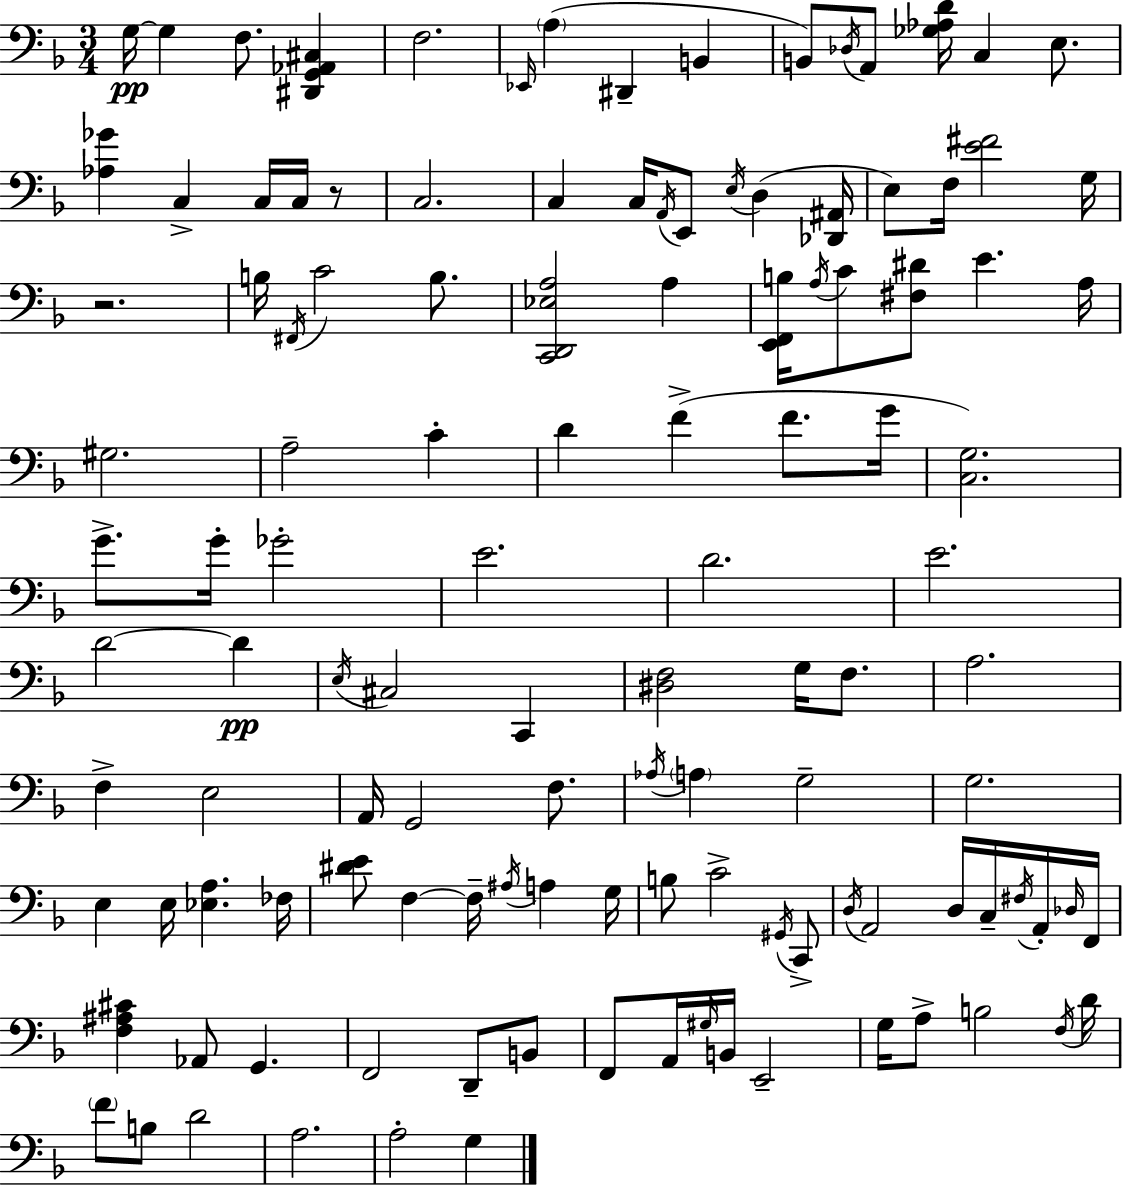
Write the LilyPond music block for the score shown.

{
  \clef bass
  \numericTimeSignature
  \time 3/4
  \key f \major
  g16~\pp g4 f8. <dis, g, aes, cis>4 | f2. | \grace { ees,16 } \parenthesize a4( dis,4-- b,4 | b,8) \acciaccatura { des16 } a,8 <ges aes d'>16 c4 e8. | \break <aes ges'>4 c4-> c16 c16 r8 | c2. | c4 c16 \acciaccatura { a,16 } e,8 \acciaccatura { e16 }( d4 <des, ais,>16 | e8) f16 <e' fis'>2 g16 | \break r2. | b16 \acciaccatura { fis,16 } c'2 b8. | <c, d, ees a>2 a4 | <e, f, b>16 \acciaccatura { a16 } c'8 <fis dis'>8 e'4. a16 | \break gis2. | a2-- c'4-. | d'4 f'4->( f'8. g'16 | <c g>2.) | \break g'8.-> g'16-. ges'2-. | e'2. | d'2. | e'2. | \break d'2~ d'4\pp | \acciaccatura { e16 } cis2 c,4 | <dis f>2 g16 f8. | a2. | \break f4-> e2 | a,16 g,2 f8. | \acciaccatura { aes16 } \parenthesize a4 g2-- | g2. | \break e4 e16 <ees a>4. fes16 | <dis' e'>8 f4~ f16-- \acciaccatura { ais16 } a4 g16 | b8 c'2-> \acciaccatura { gis,16 } c,8-> | \acciaccatura { d16 } a,2 d16 c16-- \acciaccatura { fis16 } a,16-. \grace { des16 } f,16 | \break <f ais cis'>4 aes,8 g,4. | f,2 d,8-- b,8 | f,8 a,16 \grace { gis16 } b,16 e,2-- | g16 a8-> b2 \acciaccatura { f16 } d'16 | \break \parenthesize f'8 b8 d'2 | a2. | a2-. g4 | \bar "|."
}